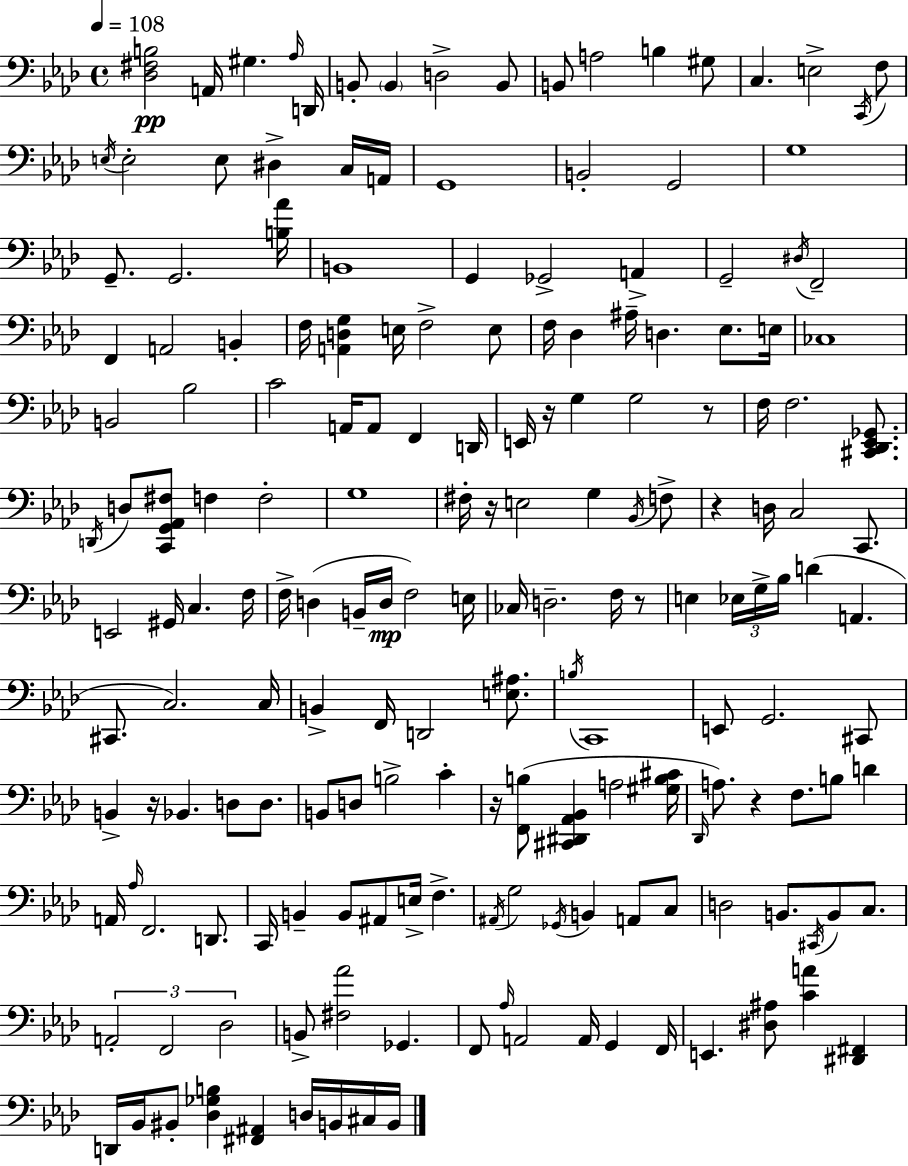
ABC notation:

X:1
T:
M:C
L:1/8
Q:1/4=108
K:Ab clef=bass
!pp![D,^F,=B,]4 =A,,/2 ^G,3 {_A,/2} =D,,/2 | .=B,, =B,,2 !accent!=D,4 =B,, | =B,, =A,4 =B,2 ^G, | C,3 !accent!=E,4 {/C,,/2} F, |
{/=E,/2} .=E,4 =E, !accent!^D,2 C,/2 =A,,/2 | G,,8 | .=B,,4 G,,4 | G,8 |
!tenuto!G,,3/2 G,,6 [=B,A]/2 | =B,,8 | G,,2 !accent!_G,,4 !accent!=A,,2 | !tenuto!G,,4 {/^D,/2} !tenuto!F,,4 |
F,,2 =A,,4 .=B,,2 | F,/2 [=A,,=D,G,]2 =E,/2 !accent!F,4 =E, | F,/2 D,2 !tenuto!^A,/2 =D,3 E,3/2 =E,/2 | _C,8 |
=B,,4 _B,4 | C4 =A,,/2 =A,, F,,2 =D,,/2 | =E,,/2 z/2 G,2 G,4 z | F,/2 F,6 [^C,,D,,E,,_G,,]3/2 |
{/=D,,/2} =D, [C,,G,,A,,^F,] =F,2 .=F,4 | G,8 | .^F,/2 z/2 =E,4 G,2 {/B,,/2} !accent!=F, | z2 =D,/2 C,4 C,,3/2 |
=E,,4 ^G,,/2 C,3 F,/2 | !accent!F,/2 (=D,2 !tenuto!=B,,/2 !mp!=D,/2 F,4) =E,/2 | _C,/2 !tenuto!=D,6 F,/2 z | =E,2 (3_E,/2 !accent!G,/2 B,/2 (=D2 =A,,3 |
^C,,3/2 =C,6) =C,/2 | !accent!=B,,2 F,,/2 =D,,4 [=E,^A,]3/2 | {/=B,/2} C,,8 | =E,, G,,6 ^C,, |
!accent!=B,,2 z/2 _B,,3 =D, =D,3/2 | =B,, =D, !accent!=B,4 .C2 | z/2 ([F,,=B,] [^C,,^D,,A,,_B,,]2 =A,4 [^G,=B,^C]/2 | {D,,/2} =A,3/2) z2 F,3/2 =B, =D2 |
=A,,/2 {_A,/2} F,,6 =D,,3/2 | C,,/2 !tenuto!=B,,2 =B,, ^A,, !accent!=E,/2 !accent!F,3 | {/^A,,/2} G,4 {/_G,,/2} =B,,2 =A,, C, | =D,4 =B,,3/2 {/^C,,/2} =B,, =C,3/2 |
(3.=A,,4 F,,4 D,4 | !accent!=B,, [^F,A]4 _G,,3 | F,, {A,/2} =A,,4 =A,,/2 G,,2 F,,/2 | =E,,3 [^D,^A,] [C=A]2 [^D,,^F,,]2 |
=D,,/2 B,,/2 .^B,, [_D,_G,=B,]2 [^F,,^A,,]2 =D,/2 =B,,/2 ^C,/2 =B,,/2 |]